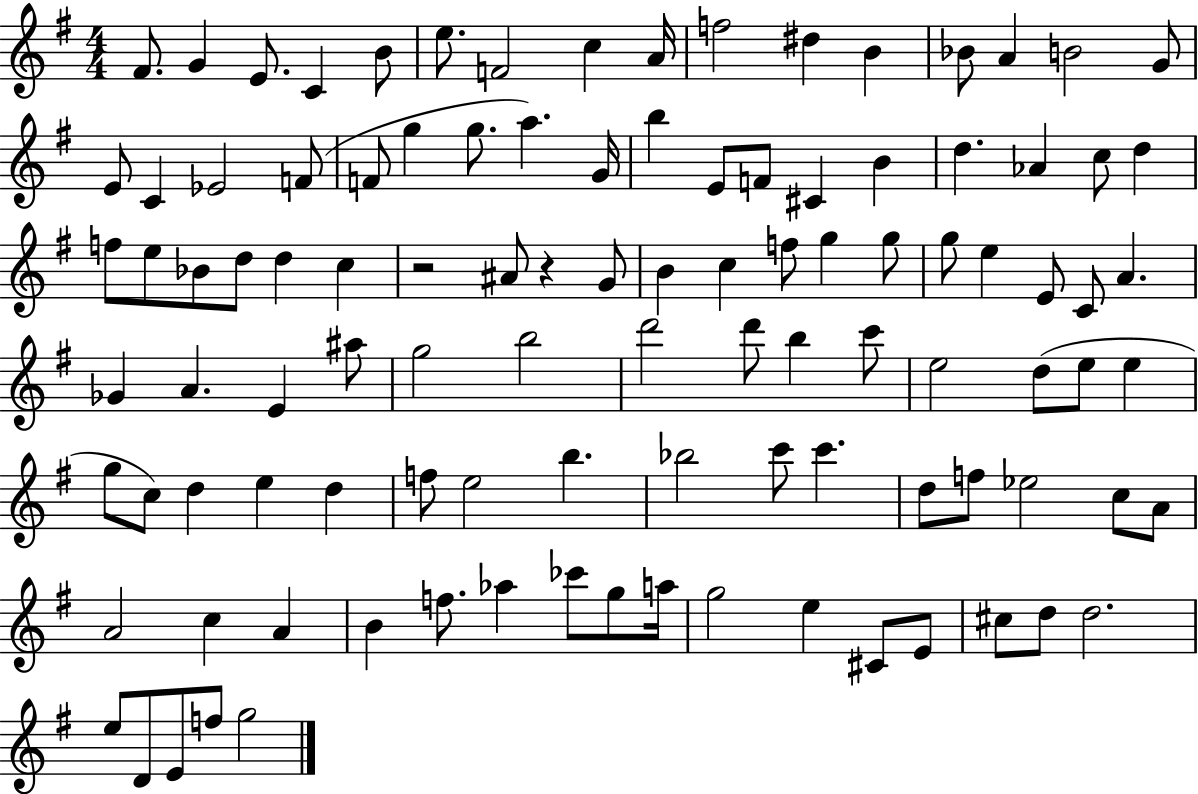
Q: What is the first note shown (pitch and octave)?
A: F#4